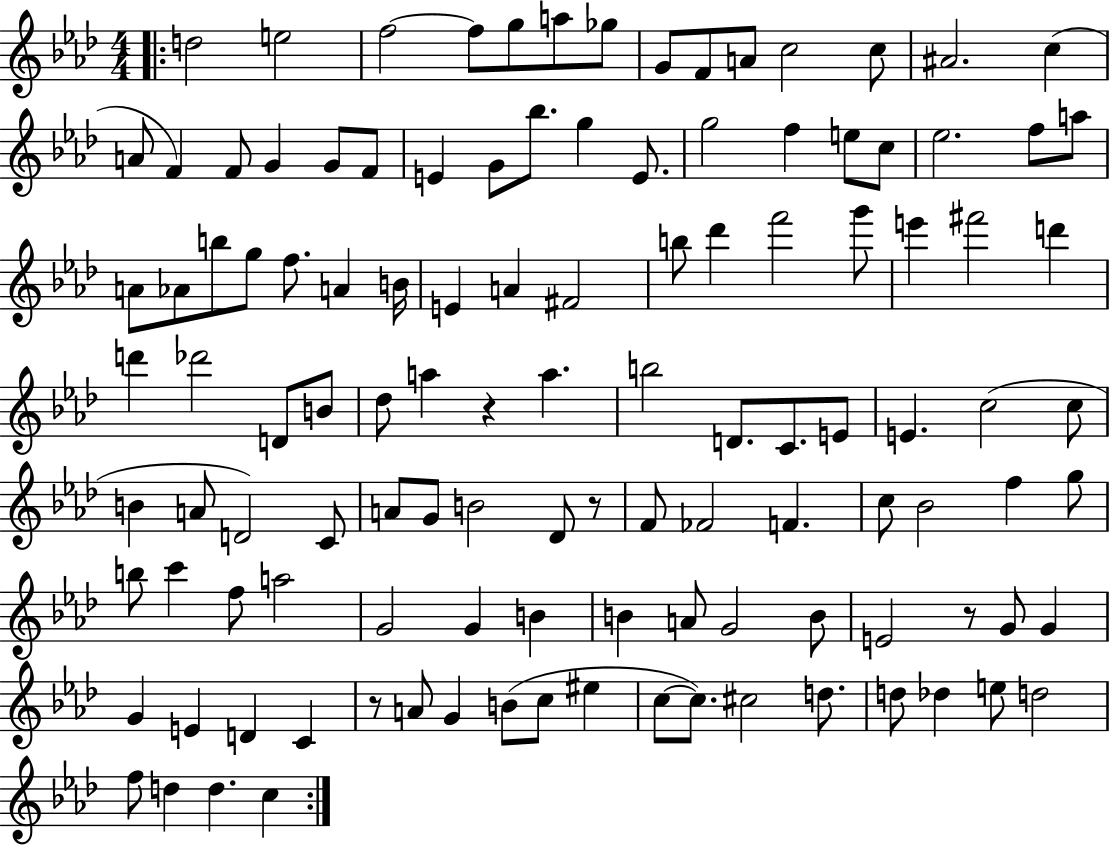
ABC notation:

X:1
T:
M:4/4
L:1/8
K:Ab
|: =d4 =e4 | f4- f g =a _g | G F =A c4 c | ^A6 (c2 |
=A F2) F G2 G F | =E2 G b3/2 g2 =E3/2 | g4 f2 =e c | e6 f =a |
=A _A =b g f3/2 =A2 =B/2 | =E2 =A2 ^F4 | =b d'2 f'4 g' | =e'2 ^f'4 =d'2 |
=d'2 _d'4 =D =B | d =a2 z2 =a3 | =b4 =D3/2 C3/2 =E | =E3 (c4 c |
=B2 =A =D4) C | =A G =B4 D z | F _F4 =F3 | c B4 f2 g |
=b c'2 f =a4 | G4 G2 =B2 | =B2 =A G4 =B | =E4 z G G2 |
G2 =E2 =D2 C2 | z =A G2 (=B c ^e2 | c- c3/2) ^c4 =d3/2 | =d _d2 =e =d4 |
f =d2 =d3 c2 :|